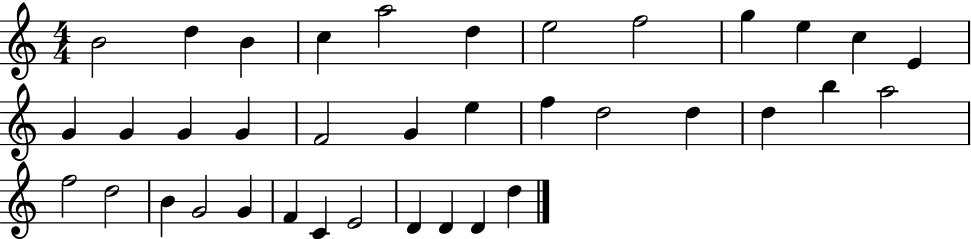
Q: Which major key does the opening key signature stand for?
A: C major